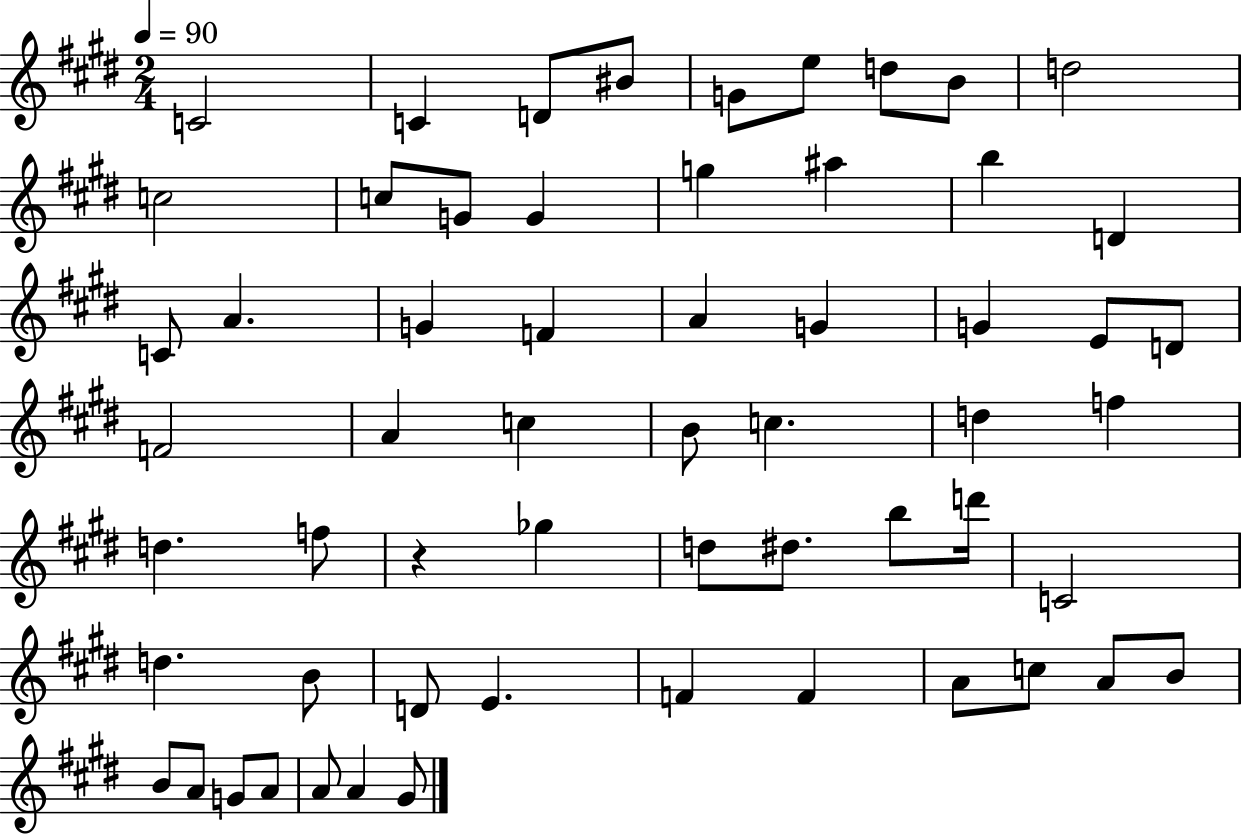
{
  \clef treble
  \numericTimeSignature
  \time 2/4
  \key e \major
  \tempo 4 = 90
  c'2 | c'4 d'8 bis'8 | g'8 e''8 d''8 b'8 | d''2 | \break c''2 | c''8 g'8 g'4 | g''4 ais''4 | b''4 d'4 | \break c'8 a'4. | g'4 f'4 | a'4 g'4 | g'4 e'8 d'8 | \break f'2 | a'4 c''4 | b'8 c''4. | d''4 f''4 | \break d''4. f''8 | r4 ges''4 | d''8 dis''8. b''8 d'''16 | c'2 | \break d''4. b'8 | d'8 e'4. | f'4 f'4 | a'8 c''8 a'8 b'8 | \break b'8 a'8 g'8 a'8 | a'8 a'4 gis'8 | \bar "|."
}